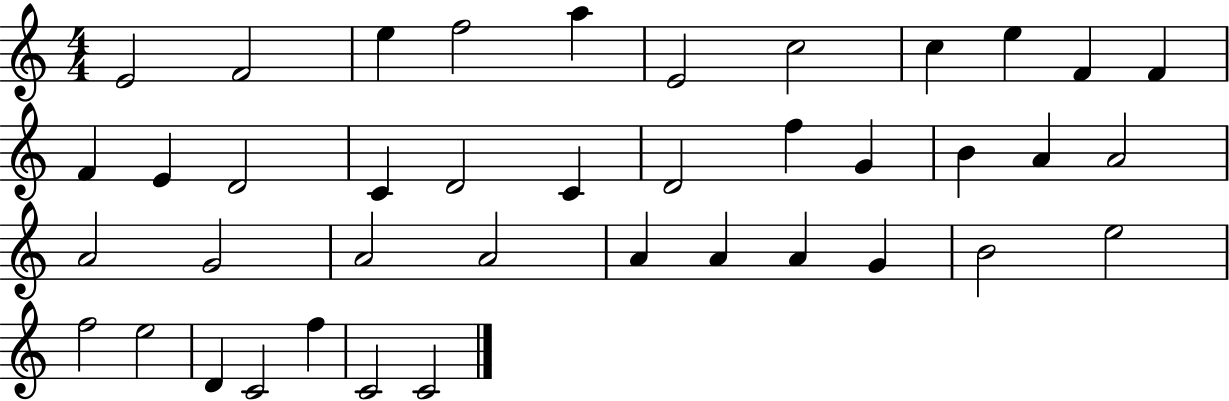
{
  \clef treble
  \numericTimeSignature
  \time 4/4
  \key c \major
  e'2 f'2 | e''4 f''2 a''4 | e'2 c''2 | c''4 e''4 f'4 f'4 | \break f'4 e'4 d'2 | c'4 d'2 c'4 | d'2 f''4 g'4 | b'4 a'4 a'2 | \break a'2 g'2 | a'2 a'2 | a'4 a'4 a'4 g'4 | b'2 e''2 | \break f''2 e''2 | d'4 c'2 f''4 | c'2 c'2 | \bar "|."
}